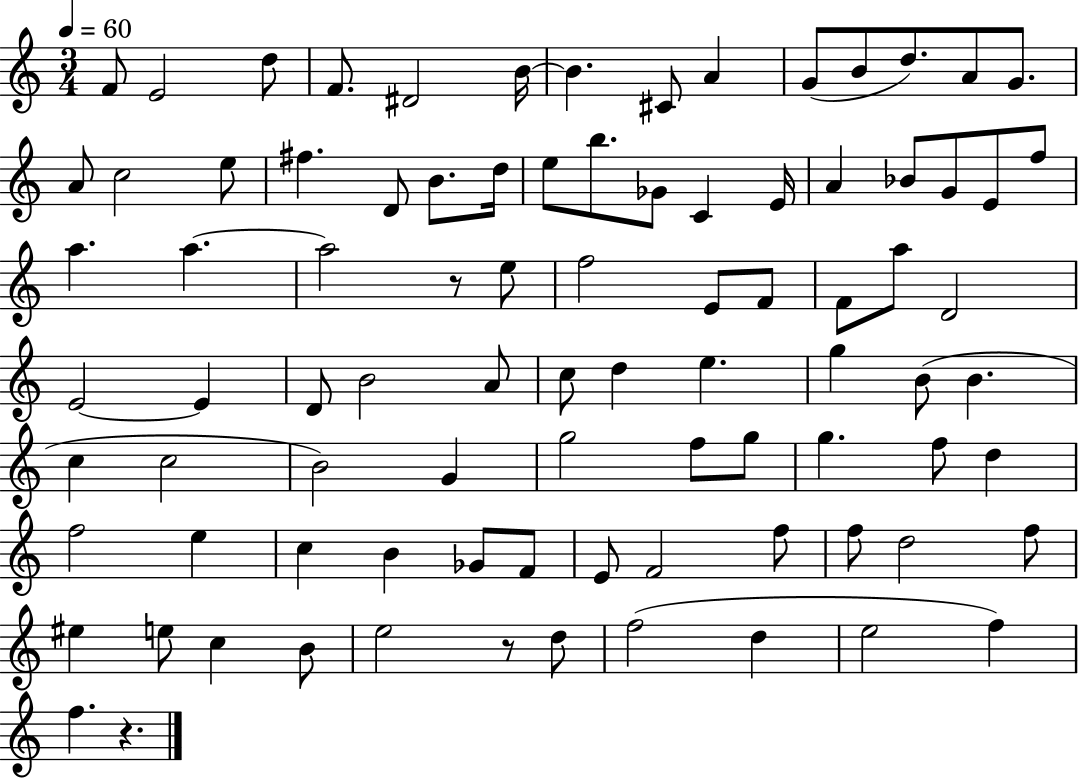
F4/e E4/h D5/e F4/e. D#4/h B4/s B4/q. C#4/e A4/q G4/e B4/e D5/e. A4/e G4/e. A4/e C5/h E5/e F#5/q. D4/e B4/e. D5/s E5/e B5/e. Gb4/e C4/q E4/s A4/q Bb4/e G4/e E4/e F5/e A5/q. A5/q. A5/h R/e E5/e F5/h E4/e F4/e F4/e A5/e D4/h E4/h E4/q D4/e B4/h A4/e C5/e D5/q E5/q. G5/q B4/e B4/q. C5/q C5/h B4/h G4/q G5/h F5/e G5/e G5/q. F5/e D5/q F5/h E5/q C5/q B4/q Gb4/e F4/e E4/e F4/h F5/e F5/e D5/h F5/e E#5/q E5/e C5/q B4/e E5/h R/e D5/e F5/h D5/q E5/h F5/q F5/q. R/q.